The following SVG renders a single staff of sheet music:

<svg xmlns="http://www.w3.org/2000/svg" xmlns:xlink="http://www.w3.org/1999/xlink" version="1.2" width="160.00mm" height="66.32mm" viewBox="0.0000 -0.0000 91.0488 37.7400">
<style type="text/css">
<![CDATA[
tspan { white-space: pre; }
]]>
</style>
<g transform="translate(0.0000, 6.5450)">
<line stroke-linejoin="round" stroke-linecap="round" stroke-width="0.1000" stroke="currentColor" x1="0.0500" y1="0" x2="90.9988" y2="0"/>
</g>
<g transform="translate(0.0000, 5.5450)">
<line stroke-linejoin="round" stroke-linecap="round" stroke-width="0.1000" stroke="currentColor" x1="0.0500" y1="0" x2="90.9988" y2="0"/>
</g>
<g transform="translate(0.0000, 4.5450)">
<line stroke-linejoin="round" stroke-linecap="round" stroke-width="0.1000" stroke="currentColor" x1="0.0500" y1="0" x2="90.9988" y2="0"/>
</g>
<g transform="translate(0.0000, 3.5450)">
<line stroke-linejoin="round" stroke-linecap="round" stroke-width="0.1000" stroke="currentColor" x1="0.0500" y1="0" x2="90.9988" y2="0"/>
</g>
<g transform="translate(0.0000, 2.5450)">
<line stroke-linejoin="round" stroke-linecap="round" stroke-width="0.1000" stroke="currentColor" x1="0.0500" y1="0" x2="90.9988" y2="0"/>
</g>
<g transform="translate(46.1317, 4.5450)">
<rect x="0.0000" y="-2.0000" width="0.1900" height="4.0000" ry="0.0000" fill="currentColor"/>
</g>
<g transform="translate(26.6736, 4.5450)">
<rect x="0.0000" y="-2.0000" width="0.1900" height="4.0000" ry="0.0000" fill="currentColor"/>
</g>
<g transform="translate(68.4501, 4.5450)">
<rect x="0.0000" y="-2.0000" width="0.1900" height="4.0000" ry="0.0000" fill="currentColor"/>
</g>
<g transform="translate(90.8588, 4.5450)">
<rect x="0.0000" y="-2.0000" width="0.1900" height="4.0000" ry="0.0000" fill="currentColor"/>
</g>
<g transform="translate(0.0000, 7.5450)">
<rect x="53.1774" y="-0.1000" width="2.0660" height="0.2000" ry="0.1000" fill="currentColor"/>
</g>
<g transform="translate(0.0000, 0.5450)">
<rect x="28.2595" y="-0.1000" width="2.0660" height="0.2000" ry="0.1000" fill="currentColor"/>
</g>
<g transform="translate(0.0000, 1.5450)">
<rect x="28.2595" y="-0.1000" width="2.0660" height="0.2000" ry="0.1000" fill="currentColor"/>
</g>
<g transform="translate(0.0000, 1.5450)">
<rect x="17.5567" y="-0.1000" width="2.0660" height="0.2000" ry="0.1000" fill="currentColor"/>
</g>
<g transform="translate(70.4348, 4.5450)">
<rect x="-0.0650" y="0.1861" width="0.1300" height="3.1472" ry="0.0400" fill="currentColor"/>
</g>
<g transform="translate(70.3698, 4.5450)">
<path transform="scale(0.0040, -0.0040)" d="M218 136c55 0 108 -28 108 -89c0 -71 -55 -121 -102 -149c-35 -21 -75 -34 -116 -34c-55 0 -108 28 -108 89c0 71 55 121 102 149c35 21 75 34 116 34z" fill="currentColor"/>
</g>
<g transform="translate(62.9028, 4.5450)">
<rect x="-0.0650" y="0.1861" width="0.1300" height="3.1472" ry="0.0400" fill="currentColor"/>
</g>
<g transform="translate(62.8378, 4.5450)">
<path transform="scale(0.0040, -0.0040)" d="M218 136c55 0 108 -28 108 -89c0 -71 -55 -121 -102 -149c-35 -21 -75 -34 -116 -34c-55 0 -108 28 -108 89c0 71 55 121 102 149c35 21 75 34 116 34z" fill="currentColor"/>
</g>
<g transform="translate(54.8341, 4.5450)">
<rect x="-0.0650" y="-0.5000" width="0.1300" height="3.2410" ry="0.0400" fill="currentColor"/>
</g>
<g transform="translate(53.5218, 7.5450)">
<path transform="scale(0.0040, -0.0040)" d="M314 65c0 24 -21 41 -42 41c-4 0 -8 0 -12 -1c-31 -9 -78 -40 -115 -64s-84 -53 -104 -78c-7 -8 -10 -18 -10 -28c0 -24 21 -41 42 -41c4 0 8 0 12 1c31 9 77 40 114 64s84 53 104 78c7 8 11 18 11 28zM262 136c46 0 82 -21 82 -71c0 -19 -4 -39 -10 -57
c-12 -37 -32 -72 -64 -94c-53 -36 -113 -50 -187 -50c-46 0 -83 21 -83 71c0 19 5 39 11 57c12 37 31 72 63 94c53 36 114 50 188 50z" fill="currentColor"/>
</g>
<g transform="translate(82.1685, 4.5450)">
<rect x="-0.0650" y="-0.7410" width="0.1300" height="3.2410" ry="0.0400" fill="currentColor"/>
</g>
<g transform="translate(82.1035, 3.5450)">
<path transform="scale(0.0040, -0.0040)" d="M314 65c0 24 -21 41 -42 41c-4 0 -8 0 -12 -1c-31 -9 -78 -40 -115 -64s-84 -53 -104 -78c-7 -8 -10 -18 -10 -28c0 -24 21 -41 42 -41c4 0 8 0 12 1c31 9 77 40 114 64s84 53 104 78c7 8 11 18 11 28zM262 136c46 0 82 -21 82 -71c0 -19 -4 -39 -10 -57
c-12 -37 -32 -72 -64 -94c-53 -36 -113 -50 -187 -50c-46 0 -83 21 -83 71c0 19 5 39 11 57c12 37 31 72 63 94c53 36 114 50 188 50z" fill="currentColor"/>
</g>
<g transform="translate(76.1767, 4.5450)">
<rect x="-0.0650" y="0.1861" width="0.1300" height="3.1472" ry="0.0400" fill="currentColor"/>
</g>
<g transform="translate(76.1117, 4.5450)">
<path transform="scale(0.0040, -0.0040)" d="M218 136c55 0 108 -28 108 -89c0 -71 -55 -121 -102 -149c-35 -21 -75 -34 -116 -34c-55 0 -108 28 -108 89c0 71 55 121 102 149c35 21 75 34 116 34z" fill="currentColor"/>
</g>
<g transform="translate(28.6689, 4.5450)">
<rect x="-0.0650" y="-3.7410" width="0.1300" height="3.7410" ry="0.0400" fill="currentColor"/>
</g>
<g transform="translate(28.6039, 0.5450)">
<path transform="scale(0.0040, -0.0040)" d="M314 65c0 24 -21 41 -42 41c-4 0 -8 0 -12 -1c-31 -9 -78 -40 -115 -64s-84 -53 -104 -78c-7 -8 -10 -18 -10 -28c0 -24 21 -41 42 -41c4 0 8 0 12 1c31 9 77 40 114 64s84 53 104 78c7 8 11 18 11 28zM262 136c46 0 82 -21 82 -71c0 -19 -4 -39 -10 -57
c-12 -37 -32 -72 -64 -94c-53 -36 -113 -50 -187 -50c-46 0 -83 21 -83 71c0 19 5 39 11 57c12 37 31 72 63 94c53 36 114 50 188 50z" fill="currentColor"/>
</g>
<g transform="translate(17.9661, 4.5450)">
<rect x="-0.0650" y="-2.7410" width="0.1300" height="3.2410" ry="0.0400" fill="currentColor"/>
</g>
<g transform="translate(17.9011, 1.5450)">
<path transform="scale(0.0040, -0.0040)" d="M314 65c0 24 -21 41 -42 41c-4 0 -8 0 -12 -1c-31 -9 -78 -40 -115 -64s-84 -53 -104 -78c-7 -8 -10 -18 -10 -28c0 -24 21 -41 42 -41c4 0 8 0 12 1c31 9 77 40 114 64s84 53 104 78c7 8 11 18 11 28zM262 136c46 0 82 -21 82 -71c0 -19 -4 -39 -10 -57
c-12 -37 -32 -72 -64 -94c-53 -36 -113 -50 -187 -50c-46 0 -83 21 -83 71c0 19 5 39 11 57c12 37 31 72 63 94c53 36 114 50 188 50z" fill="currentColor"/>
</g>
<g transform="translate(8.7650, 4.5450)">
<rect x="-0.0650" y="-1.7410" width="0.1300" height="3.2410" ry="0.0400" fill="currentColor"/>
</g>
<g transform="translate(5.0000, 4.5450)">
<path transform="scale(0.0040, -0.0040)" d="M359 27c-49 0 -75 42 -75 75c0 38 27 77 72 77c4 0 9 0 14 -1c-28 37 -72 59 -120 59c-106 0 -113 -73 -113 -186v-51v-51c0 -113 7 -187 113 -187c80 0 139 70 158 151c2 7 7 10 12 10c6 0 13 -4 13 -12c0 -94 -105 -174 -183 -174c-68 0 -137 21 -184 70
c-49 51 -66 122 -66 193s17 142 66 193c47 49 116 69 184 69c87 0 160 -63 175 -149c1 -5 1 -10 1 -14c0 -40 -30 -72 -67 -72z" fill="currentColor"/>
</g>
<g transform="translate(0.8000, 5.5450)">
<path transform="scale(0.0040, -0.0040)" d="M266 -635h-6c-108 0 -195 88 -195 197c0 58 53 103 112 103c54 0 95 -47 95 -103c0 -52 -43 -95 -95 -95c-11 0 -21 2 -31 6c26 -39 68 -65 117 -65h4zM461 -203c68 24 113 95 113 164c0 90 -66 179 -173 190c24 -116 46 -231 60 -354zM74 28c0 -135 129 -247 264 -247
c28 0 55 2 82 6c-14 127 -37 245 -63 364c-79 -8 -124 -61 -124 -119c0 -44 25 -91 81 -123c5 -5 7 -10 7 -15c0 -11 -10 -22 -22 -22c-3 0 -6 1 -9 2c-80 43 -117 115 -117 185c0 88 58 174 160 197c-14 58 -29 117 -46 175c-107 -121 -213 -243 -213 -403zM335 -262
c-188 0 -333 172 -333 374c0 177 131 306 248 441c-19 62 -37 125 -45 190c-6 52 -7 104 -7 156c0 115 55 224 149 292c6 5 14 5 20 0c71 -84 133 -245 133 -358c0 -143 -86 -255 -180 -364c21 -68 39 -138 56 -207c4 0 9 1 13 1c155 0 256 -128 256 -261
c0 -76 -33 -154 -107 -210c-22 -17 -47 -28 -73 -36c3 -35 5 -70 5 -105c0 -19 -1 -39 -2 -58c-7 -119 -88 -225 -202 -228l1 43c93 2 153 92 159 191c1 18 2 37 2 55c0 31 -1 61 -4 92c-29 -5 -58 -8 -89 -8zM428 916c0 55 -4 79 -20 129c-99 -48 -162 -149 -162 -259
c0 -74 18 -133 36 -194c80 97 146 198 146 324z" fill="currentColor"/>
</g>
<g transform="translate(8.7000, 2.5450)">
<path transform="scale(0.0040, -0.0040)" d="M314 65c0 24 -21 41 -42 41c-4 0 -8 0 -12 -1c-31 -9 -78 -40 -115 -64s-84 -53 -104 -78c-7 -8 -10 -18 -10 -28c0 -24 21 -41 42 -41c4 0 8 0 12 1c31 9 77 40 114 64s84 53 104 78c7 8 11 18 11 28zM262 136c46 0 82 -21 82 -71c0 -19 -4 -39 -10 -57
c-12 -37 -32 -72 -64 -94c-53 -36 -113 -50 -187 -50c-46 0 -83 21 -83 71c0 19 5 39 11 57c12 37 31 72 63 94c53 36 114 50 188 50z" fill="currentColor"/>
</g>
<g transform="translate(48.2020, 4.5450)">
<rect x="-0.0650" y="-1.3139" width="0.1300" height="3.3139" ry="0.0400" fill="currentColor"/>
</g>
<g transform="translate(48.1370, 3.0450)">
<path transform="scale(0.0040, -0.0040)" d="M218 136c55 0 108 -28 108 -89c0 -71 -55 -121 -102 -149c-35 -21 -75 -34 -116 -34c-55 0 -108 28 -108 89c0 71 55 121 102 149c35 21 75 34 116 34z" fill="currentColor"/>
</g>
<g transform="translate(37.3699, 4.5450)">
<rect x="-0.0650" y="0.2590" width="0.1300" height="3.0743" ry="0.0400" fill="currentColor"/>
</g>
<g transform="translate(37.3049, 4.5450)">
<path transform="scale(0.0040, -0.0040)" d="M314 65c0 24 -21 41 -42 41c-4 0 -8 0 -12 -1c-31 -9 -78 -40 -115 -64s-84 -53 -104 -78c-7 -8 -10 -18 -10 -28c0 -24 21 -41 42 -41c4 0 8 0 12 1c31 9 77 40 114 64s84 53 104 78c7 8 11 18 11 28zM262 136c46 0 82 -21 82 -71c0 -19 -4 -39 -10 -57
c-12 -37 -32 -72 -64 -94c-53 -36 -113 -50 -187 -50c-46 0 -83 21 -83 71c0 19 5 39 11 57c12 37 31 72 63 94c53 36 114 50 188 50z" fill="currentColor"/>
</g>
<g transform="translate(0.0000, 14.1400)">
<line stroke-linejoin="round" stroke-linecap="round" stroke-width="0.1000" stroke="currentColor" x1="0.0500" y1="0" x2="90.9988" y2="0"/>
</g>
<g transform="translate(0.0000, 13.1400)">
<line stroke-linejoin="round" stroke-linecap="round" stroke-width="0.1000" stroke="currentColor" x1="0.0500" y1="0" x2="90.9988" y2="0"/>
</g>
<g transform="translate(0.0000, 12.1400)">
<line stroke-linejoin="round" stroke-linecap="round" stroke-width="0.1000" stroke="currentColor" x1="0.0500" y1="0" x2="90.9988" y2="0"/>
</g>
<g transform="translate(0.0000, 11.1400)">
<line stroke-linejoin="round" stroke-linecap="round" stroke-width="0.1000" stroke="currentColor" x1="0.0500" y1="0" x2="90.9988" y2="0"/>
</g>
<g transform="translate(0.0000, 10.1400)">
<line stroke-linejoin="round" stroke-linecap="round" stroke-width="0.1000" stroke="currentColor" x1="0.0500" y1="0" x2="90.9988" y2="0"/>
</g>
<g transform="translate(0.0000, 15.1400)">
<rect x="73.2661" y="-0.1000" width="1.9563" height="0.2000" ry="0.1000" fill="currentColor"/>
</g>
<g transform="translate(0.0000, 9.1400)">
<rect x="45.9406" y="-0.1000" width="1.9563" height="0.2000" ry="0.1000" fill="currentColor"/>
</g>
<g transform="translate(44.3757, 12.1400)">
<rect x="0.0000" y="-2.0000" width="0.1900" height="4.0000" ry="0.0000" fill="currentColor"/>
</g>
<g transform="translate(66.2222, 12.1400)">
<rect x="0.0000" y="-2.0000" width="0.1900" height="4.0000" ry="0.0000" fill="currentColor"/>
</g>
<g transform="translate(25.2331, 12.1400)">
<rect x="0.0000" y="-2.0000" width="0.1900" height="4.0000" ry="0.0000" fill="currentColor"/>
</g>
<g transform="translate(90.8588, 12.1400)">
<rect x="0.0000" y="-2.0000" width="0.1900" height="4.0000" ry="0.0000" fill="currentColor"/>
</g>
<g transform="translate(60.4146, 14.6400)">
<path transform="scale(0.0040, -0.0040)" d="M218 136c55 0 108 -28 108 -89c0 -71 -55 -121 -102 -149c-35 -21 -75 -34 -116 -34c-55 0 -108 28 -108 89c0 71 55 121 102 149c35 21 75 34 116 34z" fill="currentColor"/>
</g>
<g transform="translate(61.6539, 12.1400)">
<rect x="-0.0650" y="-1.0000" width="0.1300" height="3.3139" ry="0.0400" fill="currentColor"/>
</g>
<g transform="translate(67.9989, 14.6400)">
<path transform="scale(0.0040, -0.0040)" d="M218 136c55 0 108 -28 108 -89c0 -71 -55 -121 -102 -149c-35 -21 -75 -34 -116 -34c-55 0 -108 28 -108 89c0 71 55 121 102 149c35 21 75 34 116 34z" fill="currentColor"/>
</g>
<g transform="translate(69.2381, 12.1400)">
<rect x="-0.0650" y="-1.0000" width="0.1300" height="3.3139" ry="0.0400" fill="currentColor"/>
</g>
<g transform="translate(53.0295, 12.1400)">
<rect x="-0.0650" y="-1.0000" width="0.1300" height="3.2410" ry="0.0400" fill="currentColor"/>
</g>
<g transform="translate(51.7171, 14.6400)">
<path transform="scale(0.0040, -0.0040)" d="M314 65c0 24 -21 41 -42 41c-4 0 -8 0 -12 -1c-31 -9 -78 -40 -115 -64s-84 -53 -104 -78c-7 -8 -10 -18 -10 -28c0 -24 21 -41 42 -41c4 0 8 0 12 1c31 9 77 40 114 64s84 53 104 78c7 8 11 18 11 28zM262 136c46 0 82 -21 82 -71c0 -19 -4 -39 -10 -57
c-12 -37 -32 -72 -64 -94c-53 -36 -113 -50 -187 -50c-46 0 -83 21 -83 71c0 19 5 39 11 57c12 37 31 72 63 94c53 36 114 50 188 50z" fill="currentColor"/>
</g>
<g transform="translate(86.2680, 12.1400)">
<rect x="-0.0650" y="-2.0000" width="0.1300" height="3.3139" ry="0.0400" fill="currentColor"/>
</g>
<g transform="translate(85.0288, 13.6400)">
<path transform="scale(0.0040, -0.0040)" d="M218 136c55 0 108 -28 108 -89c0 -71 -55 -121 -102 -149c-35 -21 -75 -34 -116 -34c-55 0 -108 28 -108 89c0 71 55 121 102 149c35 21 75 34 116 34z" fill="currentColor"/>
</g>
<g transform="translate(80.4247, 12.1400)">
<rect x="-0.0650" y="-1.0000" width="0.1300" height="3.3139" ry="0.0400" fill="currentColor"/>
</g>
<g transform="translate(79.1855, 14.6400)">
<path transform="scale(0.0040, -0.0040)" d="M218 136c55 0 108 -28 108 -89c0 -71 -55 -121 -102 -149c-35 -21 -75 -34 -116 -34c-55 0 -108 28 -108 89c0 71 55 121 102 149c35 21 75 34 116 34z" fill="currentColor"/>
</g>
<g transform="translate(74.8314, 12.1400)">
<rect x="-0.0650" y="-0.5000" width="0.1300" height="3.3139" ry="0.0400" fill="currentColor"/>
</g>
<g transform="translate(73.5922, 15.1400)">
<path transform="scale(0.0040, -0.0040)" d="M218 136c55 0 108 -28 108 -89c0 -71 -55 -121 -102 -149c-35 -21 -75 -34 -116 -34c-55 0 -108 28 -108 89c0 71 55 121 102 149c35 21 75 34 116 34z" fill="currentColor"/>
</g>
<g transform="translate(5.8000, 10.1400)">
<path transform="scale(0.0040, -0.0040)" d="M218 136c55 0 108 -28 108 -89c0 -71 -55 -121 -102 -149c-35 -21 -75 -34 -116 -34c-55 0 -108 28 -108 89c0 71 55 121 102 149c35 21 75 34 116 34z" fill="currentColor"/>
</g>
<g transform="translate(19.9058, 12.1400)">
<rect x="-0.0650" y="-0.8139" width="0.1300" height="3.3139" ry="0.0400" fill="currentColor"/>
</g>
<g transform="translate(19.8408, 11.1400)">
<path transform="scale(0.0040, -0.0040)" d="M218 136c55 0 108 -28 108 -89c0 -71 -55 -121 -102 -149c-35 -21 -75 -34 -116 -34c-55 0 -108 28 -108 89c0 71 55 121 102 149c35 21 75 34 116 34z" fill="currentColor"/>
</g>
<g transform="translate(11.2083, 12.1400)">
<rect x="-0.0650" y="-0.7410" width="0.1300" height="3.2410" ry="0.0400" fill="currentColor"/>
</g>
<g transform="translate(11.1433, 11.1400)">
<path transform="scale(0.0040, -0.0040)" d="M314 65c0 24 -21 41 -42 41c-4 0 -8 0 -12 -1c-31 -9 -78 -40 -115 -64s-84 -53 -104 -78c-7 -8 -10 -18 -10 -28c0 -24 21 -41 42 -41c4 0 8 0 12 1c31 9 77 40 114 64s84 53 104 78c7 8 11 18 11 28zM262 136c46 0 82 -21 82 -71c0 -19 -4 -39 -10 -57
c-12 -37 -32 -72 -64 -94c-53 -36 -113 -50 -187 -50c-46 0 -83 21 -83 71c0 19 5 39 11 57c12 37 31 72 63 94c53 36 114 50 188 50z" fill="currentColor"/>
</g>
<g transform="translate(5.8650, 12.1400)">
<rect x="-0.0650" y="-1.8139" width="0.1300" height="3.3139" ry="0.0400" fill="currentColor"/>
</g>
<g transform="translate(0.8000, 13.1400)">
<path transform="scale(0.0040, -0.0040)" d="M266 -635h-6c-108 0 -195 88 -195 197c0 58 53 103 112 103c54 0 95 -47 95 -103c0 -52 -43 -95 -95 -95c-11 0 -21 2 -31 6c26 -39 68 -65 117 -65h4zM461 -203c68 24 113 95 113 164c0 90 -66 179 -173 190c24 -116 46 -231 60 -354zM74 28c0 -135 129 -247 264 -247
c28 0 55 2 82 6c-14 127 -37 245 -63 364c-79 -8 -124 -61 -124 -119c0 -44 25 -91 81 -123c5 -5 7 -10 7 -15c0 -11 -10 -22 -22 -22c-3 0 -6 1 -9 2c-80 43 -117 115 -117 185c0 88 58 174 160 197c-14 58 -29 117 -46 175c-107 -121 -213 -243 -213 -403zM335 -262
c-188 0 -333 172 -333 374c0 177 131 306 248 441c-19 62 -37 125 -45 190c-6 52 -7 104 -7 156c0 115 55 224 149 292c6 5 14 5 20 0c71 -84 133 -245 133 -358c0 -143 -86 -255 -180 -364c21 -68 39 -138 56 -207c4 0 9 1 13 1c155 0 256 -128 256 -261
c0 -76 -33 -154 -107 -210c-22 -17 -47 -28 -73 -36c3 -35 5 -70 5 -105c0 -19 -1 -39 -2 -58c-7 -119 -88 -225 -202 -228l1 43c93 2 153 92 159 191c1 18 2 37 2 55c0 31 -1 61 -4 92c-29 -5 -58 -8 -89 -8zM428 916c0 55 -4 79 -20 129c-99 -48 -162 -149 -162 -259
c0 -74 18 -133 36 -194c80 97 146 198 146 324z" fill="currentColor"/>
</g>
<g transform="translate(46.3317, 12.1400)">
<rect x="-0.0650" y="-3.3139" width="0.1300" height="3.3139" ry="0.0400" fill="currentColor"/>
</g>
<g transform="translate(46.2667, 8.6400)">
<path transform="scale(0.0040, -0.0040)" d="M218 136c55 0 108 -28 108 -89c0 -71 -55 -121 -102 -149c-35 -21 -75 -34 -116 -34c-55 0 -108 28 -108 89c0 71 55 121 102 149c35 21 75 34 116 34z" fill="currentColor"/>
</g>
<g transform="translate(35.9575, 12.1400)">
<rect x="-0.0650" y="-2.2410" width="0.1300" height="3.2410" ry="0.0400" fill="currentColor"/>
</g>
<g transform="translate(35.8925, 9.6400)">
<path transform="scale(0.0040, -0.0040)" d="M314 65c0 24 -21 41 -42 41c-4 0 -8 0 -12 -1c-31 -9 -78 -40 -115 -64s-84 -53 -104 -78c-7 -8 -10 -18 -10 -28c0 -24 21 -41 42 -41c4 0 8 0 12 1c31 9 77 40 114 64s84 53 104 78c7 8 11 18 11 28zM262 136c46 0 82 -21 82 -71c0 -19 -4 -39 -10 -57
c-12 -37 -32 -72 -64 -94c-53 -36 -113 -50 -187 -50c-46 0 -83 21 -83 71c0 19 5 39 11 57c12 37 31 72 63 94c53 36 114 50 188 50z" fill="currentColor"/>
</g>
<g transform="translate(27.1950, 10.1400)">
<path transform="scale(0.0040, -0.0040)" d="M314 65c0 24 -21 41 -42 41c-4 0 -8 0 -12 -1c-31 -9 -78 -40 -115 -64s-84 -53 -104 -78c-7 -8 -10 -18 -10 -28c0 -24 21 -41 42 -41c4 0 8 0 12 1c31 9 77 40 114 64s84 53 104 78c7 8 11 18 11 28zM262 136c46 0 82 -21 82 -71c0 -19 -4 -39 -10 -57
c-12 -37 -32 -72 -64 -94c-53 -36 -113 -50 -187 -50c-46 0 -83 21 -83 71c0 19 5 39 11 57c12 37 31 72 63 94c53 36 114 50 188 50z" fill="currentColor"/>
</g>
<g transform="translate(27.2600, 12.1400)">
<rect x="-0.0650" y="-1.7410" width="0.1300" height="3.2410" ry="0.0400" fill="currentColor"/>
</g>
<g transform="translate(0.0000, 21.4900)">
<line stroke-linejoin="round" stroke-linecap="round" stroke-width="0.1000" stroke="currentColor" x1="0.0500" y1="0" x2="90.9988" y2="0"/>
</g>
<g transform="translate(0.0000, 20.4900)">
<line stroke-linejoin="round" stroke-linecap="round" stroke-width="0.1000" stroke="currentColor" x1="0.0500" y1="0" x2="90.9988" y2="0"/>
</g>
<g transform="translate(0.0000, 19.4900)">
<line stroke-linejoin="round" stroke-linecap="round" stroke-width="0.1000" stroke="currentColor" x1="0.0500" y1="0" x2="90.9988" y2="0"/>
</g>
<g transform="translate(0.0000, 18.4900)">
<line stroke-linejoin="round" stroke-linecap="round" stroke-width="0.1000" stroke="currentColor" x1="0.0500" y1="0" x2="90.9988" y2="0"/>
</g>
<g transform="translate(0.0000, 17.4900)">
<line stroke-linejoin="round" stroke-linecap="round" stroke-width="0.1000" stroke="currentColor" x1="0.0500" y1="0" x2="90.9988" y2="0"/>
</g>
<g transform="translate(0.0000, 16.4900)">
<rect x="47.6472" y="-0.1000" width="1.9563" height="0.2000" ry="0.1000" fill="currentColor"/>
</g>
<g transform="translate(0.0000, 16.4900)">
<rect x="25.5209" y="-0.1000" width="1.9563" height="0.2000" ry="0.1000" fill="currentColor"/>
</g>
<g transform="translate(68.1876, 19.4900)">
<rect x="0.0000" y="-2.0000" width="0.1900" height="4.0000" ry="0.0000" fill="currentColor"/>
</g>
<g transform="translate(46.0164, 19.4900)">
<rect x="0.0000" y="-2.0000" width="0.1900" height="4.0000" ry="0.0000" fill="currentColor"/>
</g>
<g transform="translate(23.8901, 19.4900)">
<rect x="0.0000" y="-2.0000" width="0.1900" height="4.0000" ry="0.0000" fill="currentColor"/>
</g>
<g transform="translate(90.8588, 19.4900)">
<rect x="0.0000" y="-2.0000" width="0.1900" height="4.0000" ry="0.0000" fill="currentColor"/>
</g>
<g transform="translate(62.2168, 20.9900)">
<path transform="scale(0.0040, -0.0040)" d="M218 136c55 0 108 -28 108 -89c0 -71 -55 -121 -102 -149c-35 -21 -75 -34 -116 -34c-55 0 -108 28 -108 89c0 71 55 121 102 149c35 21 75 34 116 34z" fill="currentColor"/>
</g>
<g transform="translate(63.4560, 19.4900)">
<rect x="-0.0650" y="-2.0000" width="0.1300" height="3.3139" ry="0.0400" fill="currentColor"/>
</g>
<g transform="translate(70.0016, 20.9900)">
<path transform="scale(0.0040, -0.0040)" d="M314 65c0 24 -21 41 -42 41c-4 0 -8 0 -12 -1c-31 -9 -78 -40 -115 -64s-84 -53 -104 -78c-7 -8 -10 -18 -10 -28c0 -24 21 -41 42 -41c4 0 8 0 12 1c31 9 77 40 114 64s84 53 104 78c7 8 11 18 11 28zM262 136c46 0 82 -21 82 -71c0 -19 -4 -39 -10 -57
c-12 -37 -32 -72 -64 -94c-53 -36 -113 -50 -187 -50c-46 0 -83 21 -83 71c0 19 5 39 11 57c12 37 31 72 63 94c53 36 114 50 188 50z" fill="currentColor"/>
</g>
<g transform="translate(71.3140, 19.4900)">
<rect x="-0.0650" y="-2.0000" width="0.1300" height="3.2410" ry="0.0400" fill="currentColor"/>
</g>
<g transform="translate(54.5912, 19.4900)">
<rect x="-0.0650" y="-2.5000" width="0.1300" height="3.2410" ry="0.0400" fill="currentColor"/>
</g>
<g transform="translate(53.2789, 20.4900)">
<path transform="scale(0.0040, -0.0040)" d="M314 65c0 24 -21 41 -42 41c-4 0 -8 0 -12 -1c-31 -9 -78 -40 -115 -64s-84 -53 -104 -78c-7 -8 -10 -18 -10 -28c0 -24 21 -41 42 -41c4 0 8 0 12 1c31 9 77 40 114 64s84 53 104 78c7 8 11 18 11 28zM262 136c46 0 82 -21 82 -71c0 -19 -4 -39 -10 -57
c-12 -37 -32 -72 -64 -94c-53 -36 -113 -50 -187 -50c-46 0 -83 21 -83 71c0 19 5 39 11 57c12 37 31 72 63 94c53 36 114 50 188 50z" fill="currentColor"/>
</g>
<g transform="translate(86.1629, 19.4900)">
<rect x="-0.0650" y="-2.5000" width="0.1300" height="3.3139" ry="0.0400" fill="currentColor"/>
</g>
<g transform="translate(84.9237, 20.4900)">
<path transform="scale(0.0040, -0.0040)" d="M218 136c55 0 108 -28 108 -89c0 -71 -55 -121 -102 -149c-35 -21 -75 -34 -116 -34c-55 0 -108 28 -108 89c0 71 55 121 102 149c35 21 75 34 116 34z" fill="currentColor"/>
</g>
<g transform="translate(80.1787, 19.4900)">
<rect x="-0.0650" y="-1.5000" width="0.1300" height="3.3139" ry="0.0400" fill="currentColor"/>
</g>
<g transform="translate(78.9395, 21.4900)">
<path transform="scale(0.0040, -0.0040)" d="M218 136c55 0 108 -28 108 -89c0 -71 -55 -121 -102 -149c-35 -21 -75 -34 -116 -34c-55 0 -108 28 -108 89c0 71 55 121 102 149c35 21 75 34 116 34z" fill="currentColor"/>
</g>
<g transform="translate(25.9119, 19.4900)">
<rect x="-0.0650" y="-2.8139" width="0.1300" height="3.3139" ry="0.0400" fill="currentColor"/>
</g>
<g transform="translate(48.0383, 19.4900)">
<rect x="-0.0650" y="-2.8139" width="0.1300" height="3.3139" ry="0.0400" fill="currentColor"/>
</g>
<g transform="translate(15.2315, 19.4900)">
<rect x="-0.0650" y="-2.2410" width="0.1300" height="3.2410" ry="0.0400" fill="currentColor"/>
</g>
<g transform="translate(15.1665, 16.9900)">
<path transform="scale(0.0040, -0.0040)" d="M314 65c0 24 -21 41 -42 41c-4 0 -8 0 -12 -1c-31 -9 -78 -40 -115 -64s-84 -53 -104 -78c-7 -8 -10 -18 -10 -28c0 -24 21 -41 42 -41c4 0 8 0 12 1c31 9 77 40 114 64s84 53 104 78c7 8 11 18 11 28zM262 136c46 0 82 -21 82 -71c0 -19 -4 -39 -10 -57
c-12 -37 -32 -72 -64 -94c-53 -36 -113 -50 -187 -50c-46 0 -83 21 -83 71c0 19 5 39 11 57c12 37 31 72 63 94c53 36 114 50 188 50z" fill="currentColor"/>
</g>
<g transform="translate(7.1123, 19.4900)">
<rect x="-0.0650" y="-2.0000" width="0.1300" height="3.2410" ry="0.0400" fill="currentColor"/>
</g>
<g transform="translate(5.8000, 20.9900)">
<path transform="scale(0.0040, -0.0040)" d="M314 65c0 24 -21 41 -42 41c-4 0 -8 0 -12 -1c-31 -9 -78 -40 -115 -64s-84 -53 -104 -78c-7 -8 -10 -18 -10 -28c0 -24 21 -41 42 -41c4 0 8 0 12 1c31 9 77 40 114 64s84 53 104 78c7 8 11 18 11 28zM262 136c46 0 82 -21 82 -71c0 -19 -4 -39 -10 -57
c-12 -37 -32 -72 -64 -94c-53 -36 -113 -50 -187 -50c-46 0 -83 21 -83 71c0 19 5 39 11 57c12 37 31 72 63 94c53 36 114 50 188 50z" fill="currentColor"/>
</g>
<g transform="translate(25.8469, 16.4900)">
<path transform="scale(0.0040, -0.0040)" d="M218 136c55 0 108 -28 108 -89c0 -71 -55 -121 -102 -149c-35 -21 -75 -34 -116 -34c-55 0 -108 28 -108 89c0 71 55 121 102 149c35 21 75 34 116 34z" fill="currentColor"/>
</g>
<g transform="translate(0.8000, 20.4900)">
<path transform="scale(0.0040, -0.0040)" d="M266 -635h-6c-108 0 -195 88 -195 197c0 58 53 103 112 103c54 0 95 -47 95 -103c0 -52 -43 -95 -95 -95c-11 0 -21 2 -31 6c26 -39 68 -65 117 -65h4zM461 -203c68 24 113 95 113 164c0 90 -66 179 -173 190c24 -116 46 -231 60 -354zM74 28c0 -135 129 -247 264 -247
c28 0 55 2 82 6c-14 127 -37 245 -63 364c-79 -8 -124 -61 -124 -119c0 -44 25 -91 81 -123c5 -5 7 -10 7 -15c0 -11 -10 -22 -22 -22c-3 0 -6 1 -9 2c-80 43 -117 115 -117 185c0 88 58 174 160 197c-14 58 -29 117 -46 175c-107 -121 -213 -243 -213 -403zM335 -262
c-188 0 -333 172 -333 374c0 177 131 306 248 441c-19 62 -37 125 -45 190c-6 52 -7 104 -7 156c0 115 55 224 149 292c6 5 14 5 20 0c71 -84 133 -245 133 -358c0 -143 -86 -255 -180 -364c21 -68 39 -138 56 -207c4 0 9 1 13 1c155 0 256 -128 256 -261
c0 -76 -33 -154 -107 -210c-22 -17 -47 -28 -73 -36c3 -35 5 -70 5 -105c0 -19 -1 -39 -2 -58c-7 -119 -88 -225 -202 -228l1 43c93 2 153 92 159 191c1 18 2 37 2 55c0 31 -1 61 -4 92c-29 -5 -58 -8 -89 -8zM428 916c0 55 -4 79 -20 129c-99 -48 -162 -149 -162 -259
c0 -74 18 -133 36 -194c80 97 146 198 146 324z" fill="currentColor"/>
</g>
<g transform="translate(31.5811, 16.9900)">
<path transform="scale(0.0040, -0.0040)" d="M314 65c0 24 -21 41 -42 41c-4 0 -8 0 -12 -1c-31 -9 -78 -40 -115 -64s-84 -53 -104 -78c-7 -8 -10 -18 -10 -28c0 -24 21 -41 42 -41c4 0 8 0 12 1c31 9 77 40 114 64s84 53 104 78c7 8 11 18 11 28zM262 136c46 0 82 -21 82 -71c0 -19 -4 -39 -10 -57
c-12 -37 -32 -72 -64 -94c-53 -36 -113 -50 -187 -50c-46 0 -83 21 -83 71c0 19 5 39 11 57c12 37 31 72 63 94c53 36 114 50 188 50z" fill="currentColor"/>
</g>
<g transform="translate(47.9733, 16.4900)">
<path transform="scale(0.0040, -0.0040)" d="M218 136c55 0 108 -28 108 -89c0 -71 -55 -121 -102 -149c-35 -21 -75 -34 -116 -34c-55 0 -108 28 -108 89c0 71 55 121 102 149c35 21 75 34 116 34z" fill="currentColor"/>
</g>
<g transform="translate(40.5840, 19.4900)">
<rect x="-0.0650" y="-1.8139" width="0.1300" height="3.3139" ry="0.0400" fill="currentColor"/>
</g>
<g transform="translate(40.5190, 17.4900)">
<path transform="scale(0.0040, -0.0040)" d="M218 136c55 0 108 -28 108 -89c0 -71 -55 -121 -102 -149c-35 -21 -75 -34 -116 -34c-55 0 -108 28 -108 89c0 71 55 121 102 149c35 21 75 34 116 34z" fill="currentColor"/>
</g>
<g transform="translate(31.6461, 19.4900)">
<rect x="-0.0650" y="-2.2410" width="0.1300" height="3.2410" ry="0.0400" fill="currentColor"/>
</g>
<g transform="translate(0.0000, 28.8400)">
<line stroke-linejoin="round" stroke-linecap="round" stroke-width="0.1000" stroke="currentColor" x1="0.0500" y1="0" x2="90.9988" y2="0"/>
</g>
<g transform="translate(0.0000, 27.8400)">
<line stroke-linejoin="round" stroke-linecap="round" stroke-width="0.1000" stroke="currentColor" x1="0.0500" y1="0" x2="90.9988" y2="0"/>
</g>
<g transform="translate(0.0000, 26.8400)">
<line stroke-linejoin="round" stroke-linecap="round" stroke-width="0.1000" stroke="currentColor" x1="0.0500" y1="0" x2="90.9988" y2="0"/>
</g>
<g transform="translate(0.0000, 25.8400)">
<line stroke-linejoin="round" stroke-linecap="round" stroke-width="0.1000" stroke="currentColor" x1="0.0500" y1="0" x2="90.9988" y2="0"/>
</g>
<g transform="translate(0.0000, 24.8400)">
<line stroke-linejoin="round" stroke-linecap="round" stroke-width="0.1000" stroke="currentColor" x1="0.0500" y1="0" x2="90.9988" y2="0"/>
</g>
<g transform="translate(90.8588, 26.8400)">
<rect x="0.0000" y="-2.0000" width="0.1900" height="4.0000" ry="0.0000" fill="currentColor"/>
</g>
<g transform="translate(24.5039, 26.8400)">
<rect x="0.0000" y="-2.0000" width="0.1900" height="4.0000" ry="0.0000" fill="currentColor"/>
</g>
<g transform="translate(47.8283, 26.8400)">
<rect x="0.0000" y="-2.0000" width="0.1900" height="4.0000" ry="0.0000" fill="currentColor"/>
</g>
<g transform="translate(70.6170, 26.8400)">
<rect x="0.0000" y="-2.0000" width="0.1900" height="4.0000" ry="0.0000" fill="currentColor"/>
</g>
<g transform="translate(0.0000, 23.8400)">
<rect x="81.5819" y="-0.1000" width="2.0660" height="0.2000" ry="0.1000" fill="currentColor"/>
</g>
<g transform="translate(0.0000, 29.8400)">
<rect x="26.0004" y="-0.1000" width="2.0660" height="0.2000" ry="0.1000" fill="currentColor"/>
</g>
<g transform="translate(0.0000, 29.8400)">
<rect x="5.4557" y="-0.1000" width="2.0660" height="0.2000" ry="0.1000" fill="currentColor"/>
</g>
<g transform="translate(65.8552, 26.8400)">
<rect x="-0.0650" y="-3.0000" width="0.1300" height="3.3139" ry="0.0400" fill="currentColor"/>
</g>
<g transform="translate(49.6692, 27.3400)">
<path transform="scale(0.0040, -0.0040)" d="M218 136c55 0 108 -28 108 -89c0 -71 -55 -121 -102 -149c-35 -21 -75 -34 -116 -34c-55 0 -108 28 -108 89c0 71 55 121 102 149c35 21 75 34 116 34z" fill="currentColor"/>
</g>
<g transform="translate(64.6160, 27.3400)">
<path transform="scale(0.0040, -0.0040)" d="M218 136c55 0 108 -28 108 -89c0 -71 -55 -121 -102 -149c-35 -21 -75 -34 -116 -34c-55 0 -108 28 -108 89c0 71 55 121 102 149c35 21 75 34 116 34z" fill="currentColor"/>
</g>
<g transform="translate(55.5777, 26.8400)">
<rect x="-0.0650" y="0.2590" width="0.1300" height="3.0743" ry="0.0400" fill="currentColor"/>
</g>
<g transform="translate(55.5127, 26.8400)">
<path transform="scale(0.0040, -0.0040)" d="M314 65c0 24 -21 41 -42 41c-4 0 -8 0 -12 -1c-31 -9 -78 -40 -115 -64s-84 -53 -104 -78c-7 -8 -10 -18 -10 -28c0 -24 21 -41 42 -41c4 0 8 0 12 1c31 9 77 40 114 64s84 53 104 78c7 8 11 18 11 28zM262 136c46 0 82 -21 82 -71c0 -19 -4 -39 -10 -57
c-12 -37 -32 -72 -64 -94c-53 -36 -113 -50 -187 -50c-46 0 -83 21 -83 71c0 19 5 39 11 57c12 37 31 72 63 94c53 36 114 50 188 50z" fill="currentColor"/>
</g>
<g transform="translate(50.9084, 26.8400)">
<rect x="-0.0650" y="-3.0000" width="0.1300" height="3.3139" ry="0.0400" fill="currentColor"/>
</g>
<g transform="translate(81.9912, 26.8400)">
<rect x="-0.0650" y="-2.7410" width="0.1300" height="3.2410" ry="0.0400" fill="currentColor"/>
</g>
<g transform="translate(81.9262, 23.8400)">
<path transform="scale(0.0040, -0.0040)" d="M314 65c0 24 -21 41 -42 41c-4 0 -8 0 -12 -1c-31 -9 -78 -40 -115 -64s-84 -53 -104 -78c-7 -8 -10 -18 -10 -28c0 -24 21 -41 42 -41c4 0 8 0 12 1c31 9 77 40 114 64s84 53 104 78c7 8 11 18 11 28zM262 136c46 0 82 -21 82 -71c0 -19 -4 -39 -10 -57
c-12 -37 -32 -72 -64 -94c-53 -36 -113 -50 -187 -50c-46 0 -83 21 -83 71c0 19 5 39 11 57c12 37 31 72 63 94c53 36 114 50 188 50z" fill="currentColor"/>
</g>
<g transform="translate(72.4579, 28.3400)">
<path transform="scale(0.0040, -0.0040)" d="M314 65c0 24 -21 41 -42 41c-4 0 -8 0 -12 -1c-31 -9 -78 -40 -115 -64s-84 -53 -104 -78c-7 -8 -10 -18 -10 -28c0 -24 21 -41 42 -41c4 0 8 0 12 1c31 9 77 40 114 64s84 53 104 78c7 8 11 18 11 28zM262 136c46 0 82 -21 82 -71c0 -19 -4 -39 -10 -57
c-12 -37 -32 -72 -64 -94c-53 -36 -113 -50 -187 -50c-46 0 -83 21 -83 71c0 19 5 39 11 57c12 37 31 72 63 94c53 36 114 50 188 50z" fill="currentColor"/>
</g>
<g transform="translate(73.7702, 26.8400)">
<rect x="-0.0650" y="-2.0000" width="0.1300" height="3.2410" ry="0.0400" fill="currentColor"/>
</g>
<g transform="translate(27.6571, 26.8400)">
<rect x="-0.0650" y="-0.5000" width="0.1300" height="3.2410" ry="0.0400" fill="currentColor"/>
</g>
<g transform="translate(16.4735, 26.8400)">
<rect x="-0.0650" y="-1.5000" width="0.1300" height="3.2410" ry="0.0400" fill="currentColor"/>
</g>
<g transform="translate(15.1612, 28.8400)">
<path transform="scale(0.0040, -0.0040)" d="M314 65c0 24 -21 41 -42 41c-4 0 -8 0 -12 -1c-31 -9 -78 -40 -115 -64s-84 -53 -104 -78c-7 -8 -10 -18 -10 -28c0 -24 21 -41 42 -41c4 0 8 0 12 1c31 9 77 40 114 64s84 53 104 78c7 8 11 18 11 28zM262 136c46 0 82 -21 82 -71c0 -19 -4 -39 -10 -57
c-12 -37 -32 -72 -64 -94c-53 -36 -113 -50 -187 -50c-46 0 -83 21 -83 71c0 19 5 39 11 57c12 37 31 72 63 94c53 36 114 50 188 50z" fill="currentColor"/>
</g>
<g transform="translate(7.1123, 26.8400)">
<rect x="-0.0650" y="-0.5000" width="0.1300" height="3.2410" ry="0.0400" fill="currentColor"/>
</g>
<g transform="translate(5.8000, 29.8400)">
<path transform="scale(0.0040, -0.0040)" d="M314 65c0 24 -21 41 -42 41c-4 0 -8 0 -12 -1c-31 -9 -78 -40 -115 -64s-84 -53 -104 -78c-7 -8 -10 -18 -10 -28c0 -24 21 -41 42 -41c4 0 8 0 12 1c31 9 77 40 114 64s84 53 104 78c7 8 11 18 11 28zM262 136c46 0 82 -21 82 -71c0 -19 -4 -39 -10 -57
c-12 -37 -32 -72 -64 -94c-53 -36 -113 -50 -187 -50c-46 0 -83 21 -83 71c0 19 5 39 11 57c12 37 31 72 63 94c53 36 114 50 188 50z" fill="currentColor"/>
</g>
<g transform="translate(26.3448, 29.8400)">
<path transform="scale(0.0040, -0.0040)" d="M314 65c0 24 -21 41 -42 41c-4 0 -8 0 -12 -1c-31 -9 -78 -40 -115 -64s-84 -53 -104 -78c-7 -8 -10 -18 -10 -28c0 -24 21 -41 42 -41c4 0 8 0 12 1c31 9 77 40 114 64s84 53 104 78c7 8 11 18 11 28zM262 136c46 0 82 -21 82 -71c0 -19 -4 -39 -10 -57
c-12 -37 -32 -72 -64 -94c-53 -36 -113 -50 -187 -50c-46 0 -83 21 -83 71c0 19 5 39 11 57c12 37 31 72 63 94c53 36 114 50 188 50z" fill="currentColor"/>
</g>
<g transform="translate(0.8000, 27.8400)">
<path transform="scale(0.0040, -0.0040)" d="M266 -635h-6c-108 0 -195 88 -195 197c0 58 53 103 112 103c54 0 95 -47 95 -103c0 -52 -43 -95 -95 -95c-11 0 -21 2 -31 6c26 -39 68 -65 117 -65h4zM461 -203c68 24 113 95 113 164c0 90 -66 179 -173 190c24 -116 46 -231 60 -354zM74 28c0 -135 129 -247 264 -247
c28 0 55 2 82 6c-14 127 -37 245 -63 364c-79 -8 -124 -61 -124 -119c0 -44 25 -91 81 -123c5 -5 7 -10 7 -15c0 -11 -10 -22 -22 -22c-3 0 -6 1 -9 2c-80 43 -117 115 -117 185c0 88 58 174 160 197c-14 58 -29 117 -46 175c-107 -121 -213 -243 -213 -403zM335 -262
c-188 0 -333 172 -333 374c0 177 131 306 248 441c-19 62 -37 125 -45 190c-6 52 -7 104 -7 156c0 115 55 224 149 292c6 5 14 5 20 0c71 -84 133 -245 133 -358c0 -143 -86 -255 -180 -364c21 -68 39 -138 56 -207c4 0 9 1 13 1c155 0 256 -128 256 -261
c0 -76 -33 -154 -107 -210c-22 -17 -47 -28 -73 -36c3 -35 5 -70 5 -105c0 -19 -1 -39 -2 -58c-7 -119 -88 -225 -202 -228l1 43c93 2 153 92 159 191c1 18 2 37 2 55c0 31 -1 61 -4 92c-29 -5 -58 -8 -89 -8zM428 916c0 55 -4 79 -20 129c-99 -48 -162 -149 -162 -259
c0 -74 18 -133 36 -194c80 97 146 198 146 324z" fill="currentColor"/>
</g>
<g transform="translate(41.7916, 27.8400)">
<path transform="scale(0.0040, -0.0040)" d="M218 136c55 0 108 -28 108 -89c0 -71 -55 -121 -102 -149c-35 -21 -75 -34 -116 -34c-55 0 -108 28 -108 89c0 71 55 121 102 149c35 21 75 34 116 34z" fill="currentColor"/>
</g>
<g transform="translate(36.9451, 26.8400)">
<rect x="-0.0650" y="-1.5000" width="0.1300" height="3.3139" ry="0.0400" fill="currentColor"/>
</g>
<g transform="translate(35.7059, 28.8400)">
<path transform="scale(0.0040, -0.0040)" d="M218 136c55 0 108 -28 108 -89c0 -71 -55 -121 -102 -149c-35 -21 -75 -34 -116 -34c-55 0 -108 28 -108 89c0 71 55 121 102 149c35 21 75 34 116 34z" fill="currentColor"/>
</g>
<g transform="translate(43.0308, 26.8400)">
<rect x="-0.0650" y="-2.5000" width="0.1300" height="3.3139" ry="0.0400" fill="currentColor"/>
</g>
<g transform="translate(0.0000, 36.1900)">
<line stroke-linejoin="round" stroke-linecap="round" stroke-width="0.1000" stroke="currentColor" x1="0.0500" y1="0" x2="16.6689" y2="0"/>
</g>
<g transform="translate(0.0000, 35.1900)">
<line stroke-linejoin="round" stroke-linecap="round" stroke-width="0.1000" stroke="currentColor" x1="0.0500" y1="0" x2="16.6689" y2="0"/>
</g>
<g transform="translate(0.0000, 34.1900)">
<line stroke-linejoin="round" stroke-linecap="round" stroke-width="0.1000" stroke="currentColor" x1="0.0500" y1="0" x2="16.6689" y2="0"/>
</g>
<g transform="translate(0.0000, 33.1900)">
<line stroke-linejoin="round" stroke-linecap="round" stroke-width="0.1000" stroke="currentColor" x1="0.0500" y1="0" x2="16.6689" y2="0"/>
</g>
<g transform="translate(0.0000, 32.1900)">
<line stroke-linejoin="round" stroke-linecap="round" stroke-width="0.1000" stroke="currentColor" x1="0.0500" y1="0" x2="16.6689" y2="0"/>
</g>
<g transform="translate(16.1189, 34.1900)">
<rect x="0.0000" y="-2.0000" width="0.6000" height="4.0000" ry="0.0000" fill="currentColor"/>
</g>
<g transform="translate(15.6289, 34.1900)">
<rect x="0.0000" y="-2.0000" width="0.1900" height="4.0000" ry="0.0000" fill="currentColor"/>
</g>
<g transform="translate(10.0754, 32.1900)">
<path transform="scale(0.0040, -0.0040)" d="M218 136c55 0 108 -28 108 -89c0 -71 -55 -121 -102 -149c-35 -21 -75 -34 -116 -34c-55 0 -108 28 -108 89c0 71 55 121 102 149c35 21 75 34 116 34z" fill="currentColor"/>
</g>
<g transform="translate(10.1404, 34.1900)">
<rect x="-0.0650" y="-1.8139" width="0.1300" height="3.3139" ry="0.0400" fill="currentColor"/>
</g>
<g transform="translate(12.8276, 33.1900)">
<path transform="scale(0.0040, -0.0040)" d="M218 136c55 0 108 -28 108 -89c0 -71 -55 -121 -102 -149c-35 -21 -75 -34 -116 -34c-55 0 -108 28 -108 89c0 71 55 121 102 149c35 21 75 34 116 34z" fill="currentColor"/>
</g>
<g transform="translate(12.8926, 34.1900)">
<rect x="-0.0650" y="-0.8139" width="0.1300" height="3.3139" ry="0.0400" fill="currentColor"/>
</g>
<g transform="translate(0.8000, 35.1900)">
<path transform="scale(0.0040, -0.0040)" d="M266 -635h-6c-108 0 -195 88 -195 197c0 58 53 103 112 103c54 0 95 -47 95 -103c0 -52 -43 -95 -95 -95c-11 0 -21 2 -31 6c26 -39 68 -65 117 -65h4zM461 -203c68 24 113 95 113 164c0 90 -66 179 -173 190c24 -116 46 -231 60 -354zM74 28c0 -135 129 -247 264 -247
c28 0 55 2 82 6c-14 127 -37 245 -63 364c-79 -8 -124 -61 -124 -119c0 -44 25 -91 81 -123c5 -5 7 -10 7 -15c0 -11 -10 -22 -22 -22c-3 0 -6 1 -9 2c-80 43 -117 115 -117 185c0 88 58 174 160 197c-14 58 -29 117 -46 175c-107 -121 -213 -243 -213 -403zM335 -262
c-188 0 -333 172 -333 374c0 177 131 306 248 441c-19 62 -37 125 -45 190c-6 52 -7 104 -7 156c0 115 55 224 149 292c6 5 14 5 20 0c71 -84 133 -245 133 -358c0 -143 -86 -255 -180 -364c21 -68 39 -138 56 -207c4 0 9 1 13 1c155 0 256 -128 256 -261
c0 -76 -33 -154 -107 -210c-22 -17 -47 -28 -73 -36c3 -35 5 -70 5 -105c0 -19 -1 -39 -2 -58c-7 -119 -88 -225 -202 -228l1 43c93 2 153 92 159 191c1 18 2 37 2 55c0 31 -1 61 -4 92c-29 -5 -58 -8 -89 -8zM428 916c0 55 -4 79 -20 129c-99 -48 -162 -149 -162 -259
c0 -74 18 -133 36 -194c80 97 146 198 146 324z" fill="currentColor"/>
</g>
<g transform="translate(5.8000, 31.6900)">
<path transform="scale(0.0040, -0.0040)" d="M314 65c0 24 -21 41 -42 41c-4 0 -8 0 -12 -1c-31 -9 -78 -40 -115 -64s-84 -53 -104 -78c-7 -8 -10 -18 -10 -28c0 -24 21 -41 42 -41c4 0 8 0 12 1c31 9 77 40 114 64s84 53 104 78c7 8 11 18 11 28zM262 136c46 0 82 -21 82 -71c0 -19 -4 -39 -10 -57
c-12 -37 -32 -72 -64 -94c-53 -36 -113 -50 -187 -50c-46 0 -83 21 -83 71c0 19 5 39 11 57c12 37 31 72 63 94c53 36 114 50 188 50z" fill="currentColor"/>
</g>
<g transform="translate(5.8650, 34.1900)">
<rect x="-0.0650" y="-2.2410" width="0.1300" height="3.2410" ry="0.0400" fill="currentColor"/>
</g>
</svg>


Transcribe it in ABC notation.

X:1
T:
M:C
L:1/8
K:C
f4 a4 | c'4 B4 | e2 C4 B2 | B2 B2 d4 |
f2 d4 d2 | f4 g4 | b2 D4 D2 | D2 C2 D2 F2 |
F4 g4 | a2 g4 f2 | a2 G4 F2 | F4 E2 G2 |
C4 E4 | C4 E2 G2 | A2 B4 A2 | F4 a4 |
g4 f2 d2 |]